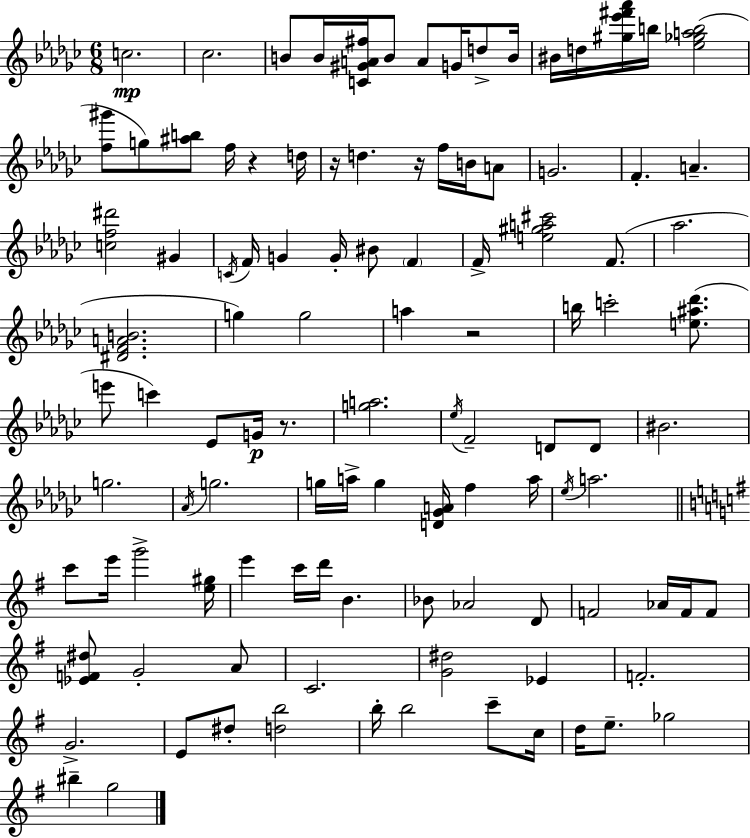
C5/h. Cb5/h. B4/e B4/s [C4,G#4,A4,F#5]/s B4/e A4/e G4/s D5/e B4/s B#4/s D5/s [G#5,Eb6,F#6,Ab6]/s B5/s [Eb5,Gb5,A5,B5]/h [F5,G#6]/e G5/e [A#5,B5]/e F5/s R/q D5/s R/s D5/q. R/s F5/s B4/s A4/e G4/h. F4/q. A4/q. [C5,F5,D#6]/h G#4/q {C4/s} F4/s G4/q G4/s B#4/e F4/q F4/s [E5,G#5,A5,C#6]/h F4/e. Ab5/h. [D#4,F4,A4,B4]/h. G5/q G5/h A5/q R/h B5/s C6/h [E5,A#5,Db6]/e. E6/e C6/q Eb4/e G4/s R/e. [G5,A5]/h. {Eb5/s} F4/h D4/e D4/e B#4/h. G5/h. {Ab4/s} G5/h. G5/s A5/s G5/q [D4,Gb4,A4]/s F5/q A5/s {Eb5/s} A5/h. C6/e E6/s G6/h [E5,G#5]/s E6/q C6/s D6/s B4/q. Bb4/e Ab4/h D4/e F4/h Ab4/s F4/s F4/e [Eb4,F4,D#5]/e G4/h A4/e C4/h. [G4,D#5]/h Eb4/q F4/h. G4/h. E4/e D#5/e [D5,B5]/h B5/s B5/h C6/e C5/s D5/s E5/e. Gb5/h B#5/q G5/h